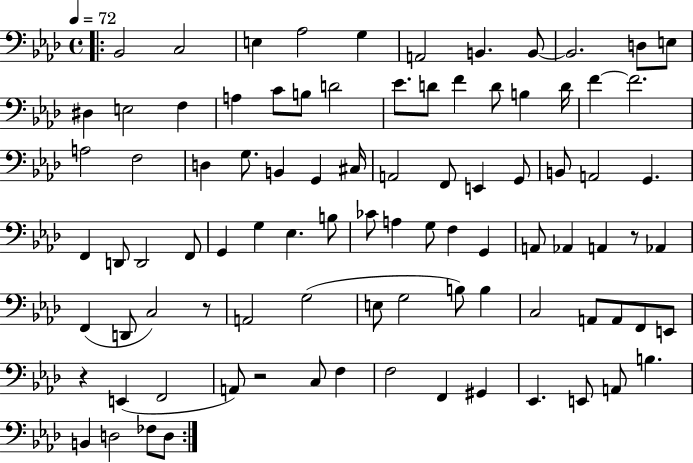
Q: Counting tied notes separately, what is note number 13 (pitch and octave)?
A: E3